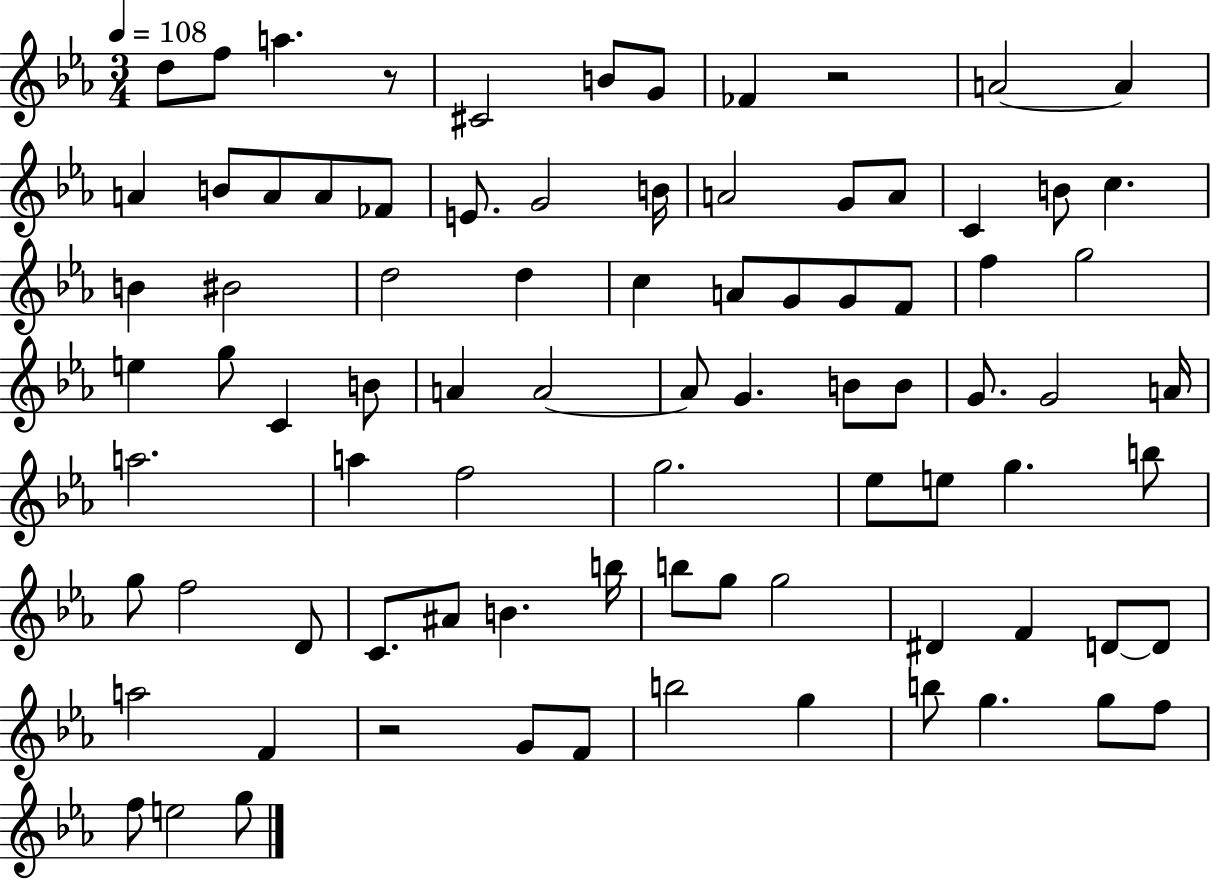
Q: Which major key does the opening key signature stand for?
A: Eb major